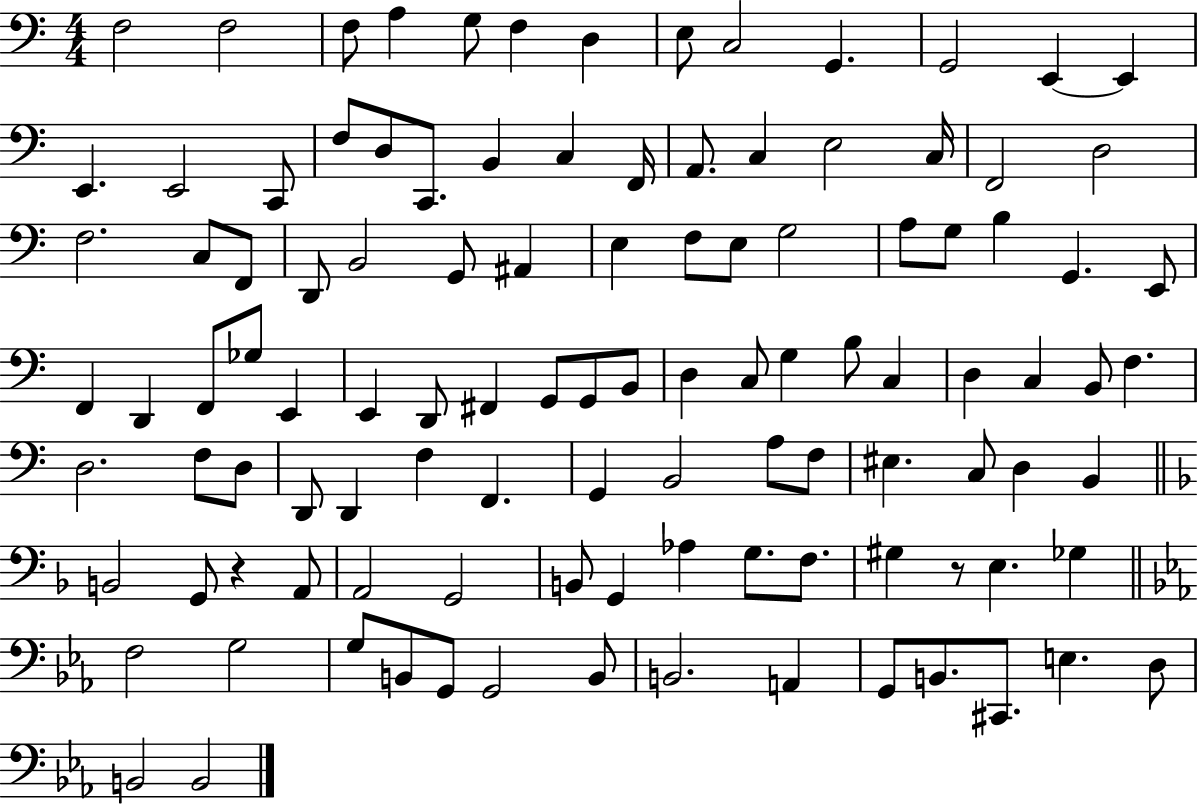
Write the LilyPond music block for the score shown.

{
  \clef bass
  \numericTimeSignature
  \time 4/4
  \key c \major
  f2 f2 | f8 a4 g8 f4 d4 | e8 c2 g,4. | g,2 e,4~ e,4 | \break e,4. e,2 c,8 | f8 d8 c,8. b,4 c4 f,16 | a,8. c4 e2 c16 | f,2 d2 | \break f2. c8 f,8 | d,8 b,2 g,8 ais,4 | e4 f8 e8 g2 | a8 g8 b4 g,4. e,8 | \break f,4 d,4 f,8 ges8 e,4 | e,4 d,8 fis,4 g,8 g,8 b,8 | d4 c8 g4 b8 c4 | d4 c4 b,8 f4. | \break d2. f8 d8 | d,8 d,4 f4 f,4. | g,4 b,2 a8 f8 | eis4. c8 d4 b,4 | \break \bar "||" \break \key f \major b,2 g,8 r4 a,8 | a,2 g,2 | b,8 g,4 aes4 g8. f8. | gis4 r8 e4. ges4 | \break \bar "||" \break \key c \minor f2 g2 | g8 b,8 g,8 g,2 b,8 | b,2. a,4 | g,8 b,8. cis,8. e4. d8 | \break b,2 b,2 | \bar "|."
}